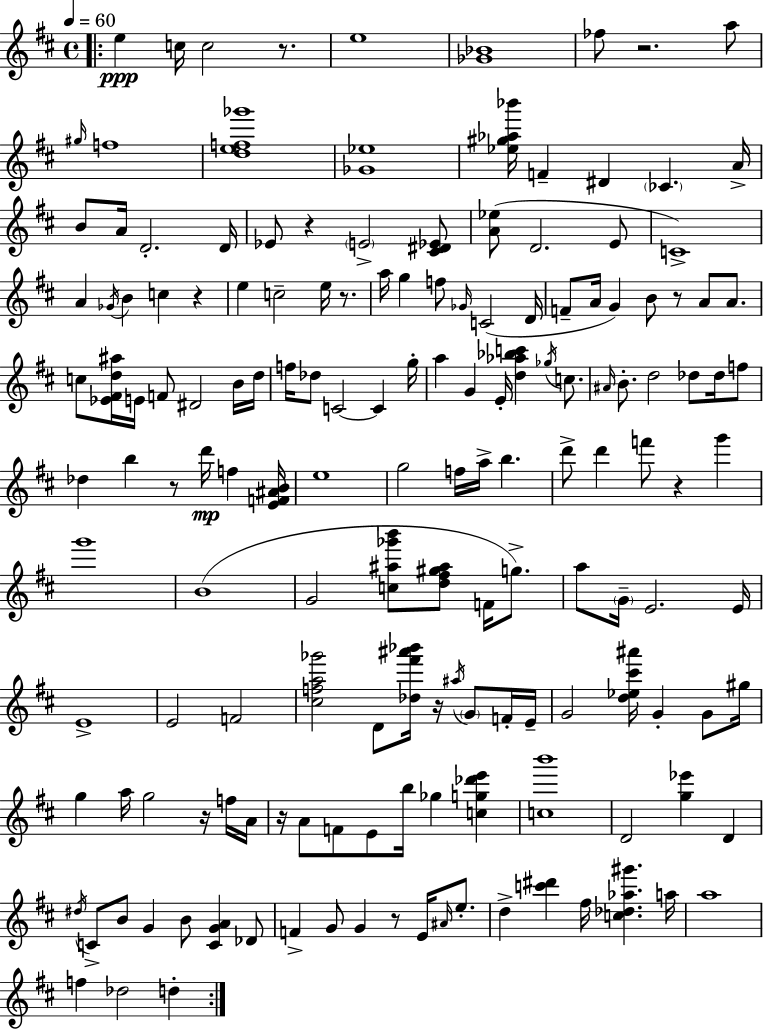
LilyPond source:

{
  \clef treble
  \time 4/4
  \defaultTimeSignature
  \key d \major
  \tempo 4 = 60
  \repeat volta 2 { \bar ".|:" e''4\ppp c''16 c''2 r8. | e''1 | <ges' bes'>1 | fes''8 r2. a''8 | \break \grace { gis''16 } f''1 | <d'' e'' f'' ges'''>1 | <ges' ees''>1 | <ees'' gis'' aes'' bes'''>16 f'4-- dis'4 \parenthesize ces'4. a'16-> | \break b'8 a'16 d'2.-. d'16 | ees'8 r4 \parenthesize e'2-> <cis' dis' ees'>8 | <a' ees''>8( d'2. e'8 | c'1->) | \break a'4 \acciaccatura { ges'16 } b'4 c''4 r4 | e''4 c''2-- e''16 r8. | a''16 g''4 f''8 \grace { ges'16 }( c'2 d'16 | f'8-- a'16 g'4) b'8 r8 a'8 a'8. | \break c''8 <ees' fis' d'' ais''>16 e'16 f'8 dis'2 b'16 d''16 | f''16 des''8 c'2~ c'4 g''16-. | a''4 g'4 e'16-. <d'' aes'' bes'' c'''>4 \acciaccatura { ges''16 } c''8. | \grace { ais'16 } b'8.-. d''2 des''8 des''16 f''8 | \break des''4 b''4 r8 d'''16\mp f''4 <e' f' ais' b'>16 | e''1 | g''2 f''16 a''16-> b''4. | d'''8-> d'''4 f'''8 r4 g'''4 | \break g'''1 | b'1( | g'2 <c'' ais'' ges''' b'''>8 <d'' fis'' gis'' ais''>8 f'16 g''8.->) | a''8 \parenthesize g'16-- e'2. e'16 | \break e'1-> | e'2 f'2 | <cis'' f'' a'' ges'''>2 d'8 <des'' fis''' ais''' bes'''>16 r16 \acciaccatura { ais''16 } \parenthesize g'8 f'16-. e'16-- | g'2 <d'' ees'' cis''' ais'''>16 g'4-. g'8 gis''16 | \break g''4 a''16 g''2 r16 f''16 a'16 | r16 a'8 f'8 e'8 b''16 ges''4 <c'' g'' des''' e'''>4 | <c'' b'''>1 | d'2 <g'' ees'''>4 d'4 | \break \acciaccatura { dis''16 } c'8-> b'8 g'4 b'8 <c' g' a'>4 des'8 | f'4-> g'8 g'4 r8 e'16 \grace { ais'16 } e''8.-. | d''4-> <c''' dis'''>4 fis''16 <c'' des'' aes'' gis'''>4. a''16 | a''1 | \break f''4 des''2 d''4-. | }
}